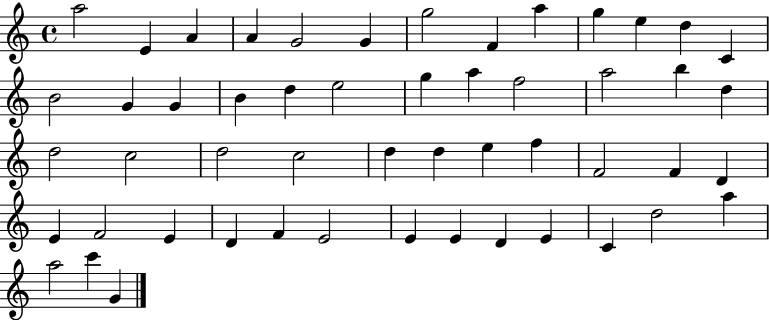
{
  \clef treble
  \time 4/4
  \defaultTimeSignature
  \key c \major
  a''2 e'4 a'4 | a'4 g'2 g'4 | g''2 f'4 a''4 | g''4 e''4 d''4 c'4 | \break b'2 g'4 g'4 | b'4 d''4 e''2 | g''4 a''4 f''2 | a''2 b''4 d''4 | \break d''2 c''2 | d''2 c''2 | d''4 d''4 e''4 f''4 | f'2 f'4 d'4 | \break e'4 f'2 e'4 | d'4 f'4 e'2 | e'4 e'4 d'4 e'4 | c'4 d''2 a''4 | \break a''2 c'''4 g'4 | \bar "|."
}